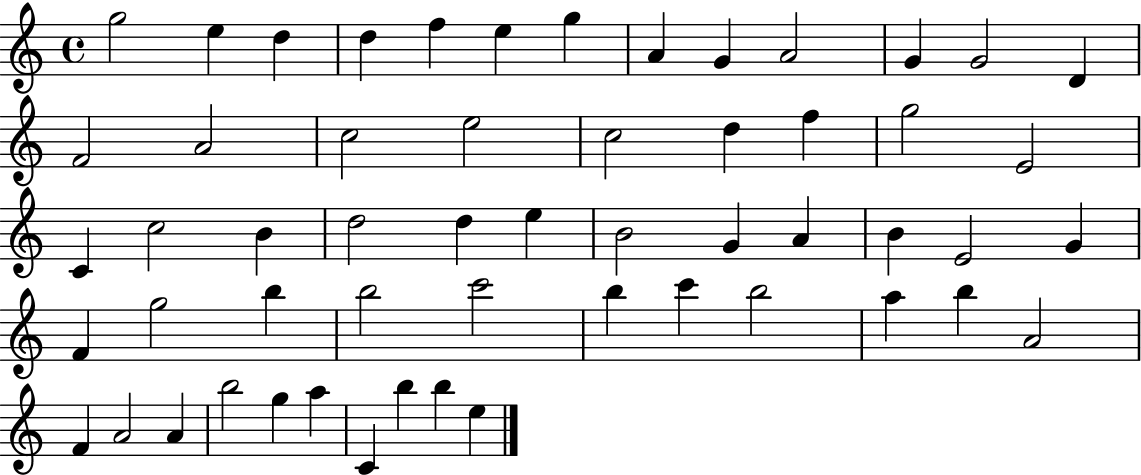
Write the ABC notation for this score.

X:1
T:
M:C
L:1/8
K:C
g4 e2 d2 | d2 f2 e2 g2 | A2 G2 A4 | G2 G4 D2 |
F4 A4 | c4 e4 | c4 d2 f2 | g4 E4 |
C2 c4 B2 | d4 d2 e2 | B4 G2 A2 | B2 E4 G2 |
F2 g4 b2 | b4 c'4 | b2 c'2 b4 | a2 b2 A4 |
F2 A4 A2 | b4 g2 a2 | C2 b2 b2 e2 |]